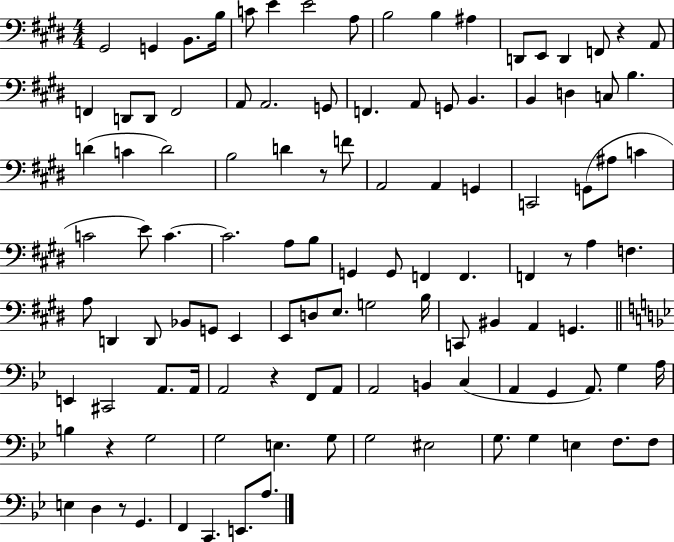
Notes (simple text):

G#2/h G2/q B2/e. B3/s C4/e E4/q E4/h A3/e B3/h B3/q A#3/q D2/e E2/e D2/q F2/e R/q A2/e F2/q D2/e D2/e F2/h A2/e A2/h. G2/e F2/q. A2/e G2/e B2/q. B2/q D3/q C3/e B3/q. D4/q C4/q D4/h B3/h D4/q R/e F4/e A2/h A2/q G2/q C2/h G2/e A#3/e C4/q C4/h E4/e C4/q. C4/h. A3/e B3/e G2/q G2/e F2/q F2/q. F2/q R/e A3/q F3/q. A3/e D2/q D2/e Bb2/e G2/e E2/q E2/e D3/e E3/e. G3/h B3/s C2/e B#2/q A2/q G2/q. E2/q C#2/h A2/e. A2/s A2/h R/q F2/e A2/e A2/h B2/q C3/q A2/q G2/q A2/e. G3/q A3/s B3/q R/q G3/h G3/h E3/q. G3/e G3/h E#3/h G3/e. G3/q E3/q F3/e. F3/e E3/q D3/q R/e G2/q. F2/q C2/q. E2/e. A3/e.